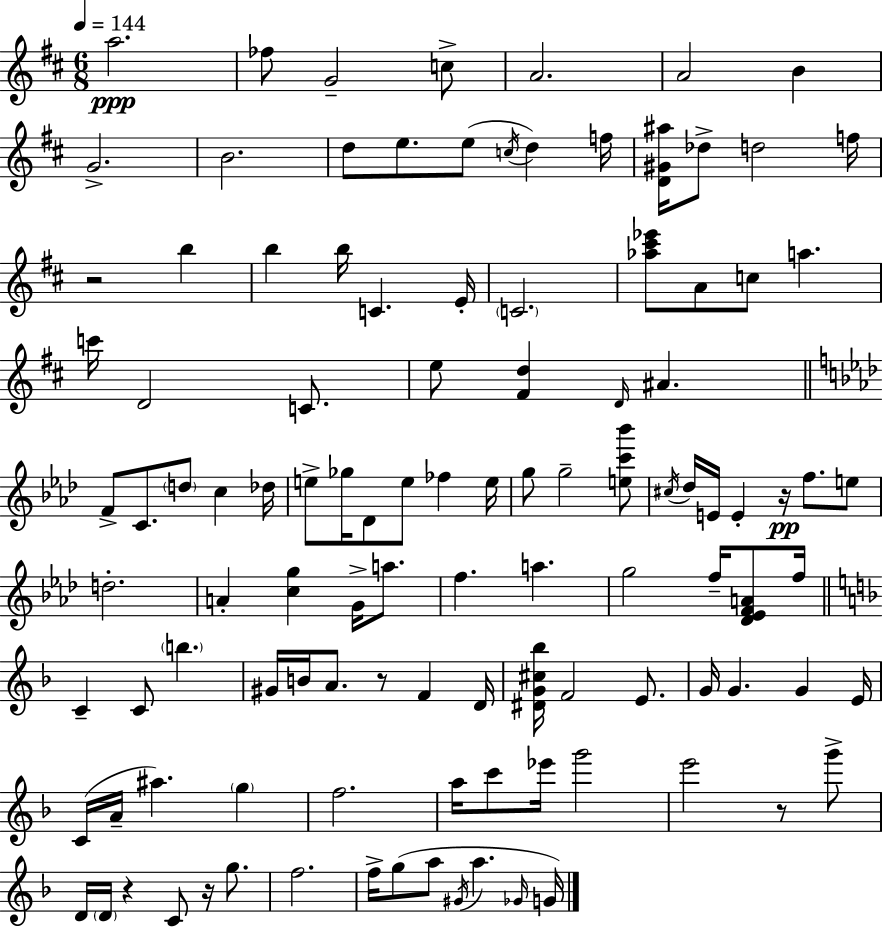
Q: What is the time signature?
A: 6/8